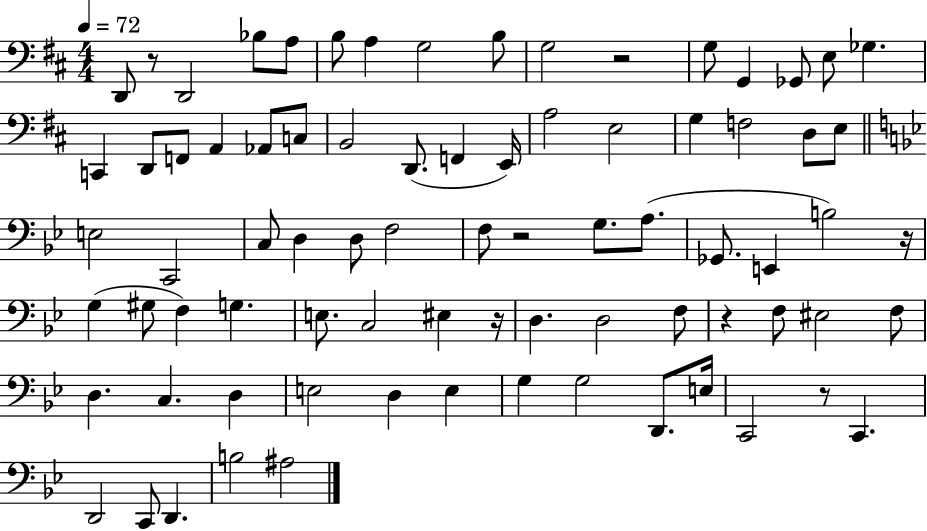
X:1
T:
M:4/4
L:1/8
Q:1/4=72
K:D clef=bass
D,, z D,,4 _B, A, | B, A,2 G,4 B, | G,4 z4 | G, G,,2 _G,, E, _G,3 |
=C,,2 D,, =F,, A,,2 _A,, =C, | B,,4 (D,,3/2 =F,,2 E,,/2) | A,4 E,4 | G,2 =F,4 D, E, ||
K:Bb clef=bass
=E,4 C,,4 | C, D,2 D, F,4 | F, z4 G,3/2 (A,3/2 | _G,,3/2 =E,,2 =B,4) z/2 |
(G,2 ^G, F,2) =G,3 | =E,3/2 C,4 ^E,2 z/2 | D,3 D,4 F, | z2 F, ^E,4 F, |
D,3 C,3 D,2 | =E,4 D,2 =E,2 | G,2 G,4 D,,3/2 =E,/2 | C,,4 z C,,3 |
D,,4 C,, D,,3 | =B,4 ^A,4 |]